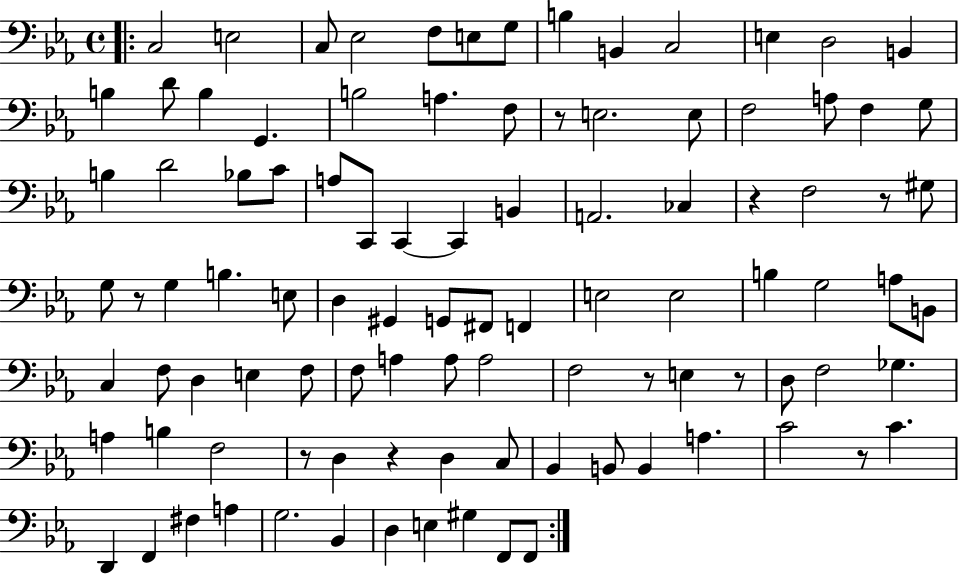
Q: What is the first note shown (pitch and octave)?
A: C3